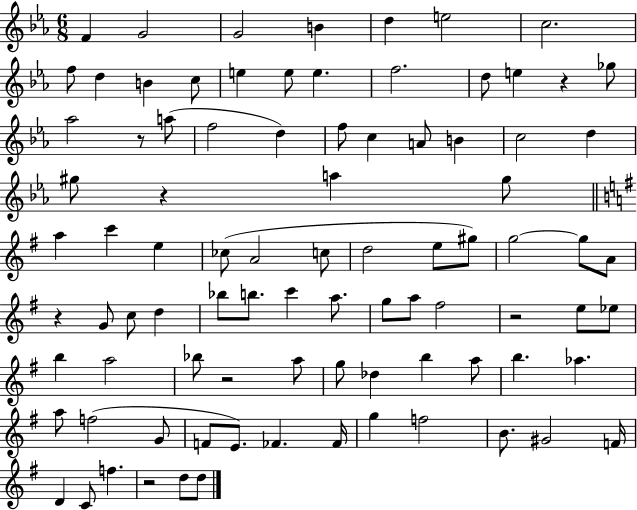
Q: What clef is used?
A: treble